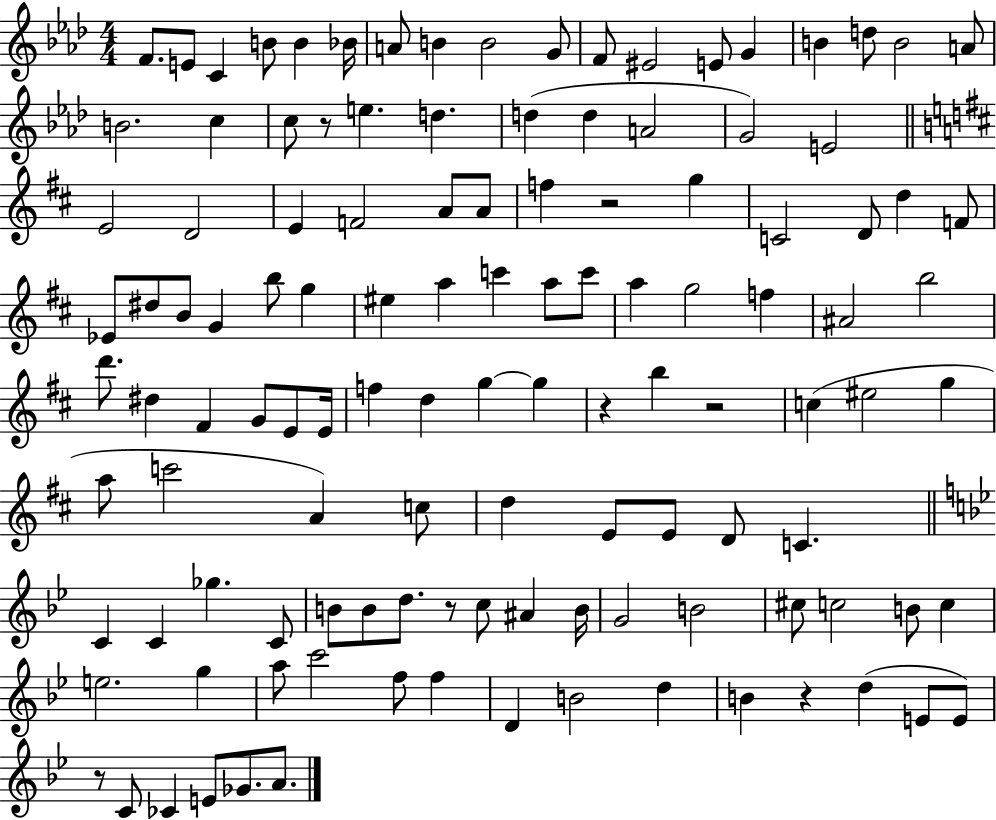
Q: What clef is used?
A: treble